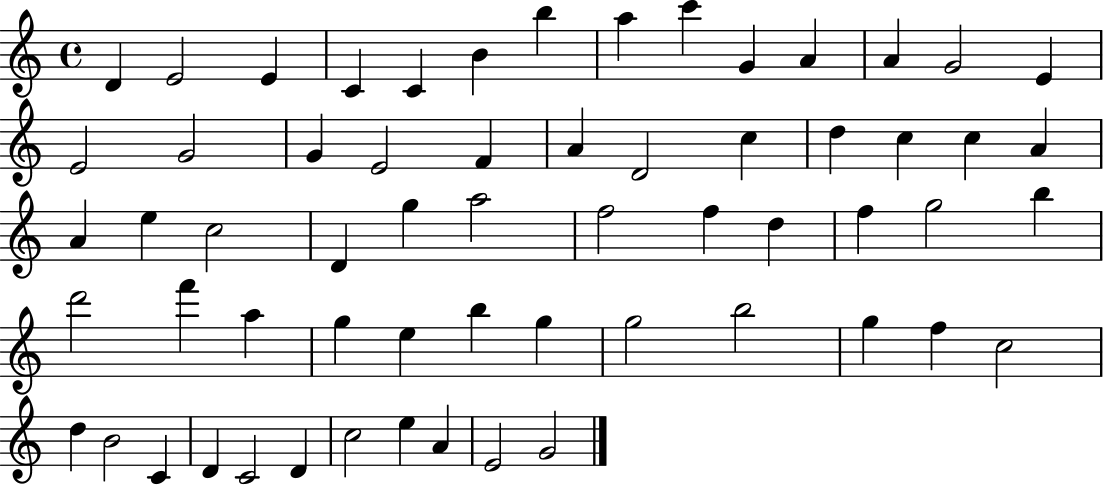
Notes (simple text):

D4/q E4/h E4/q C4/q C4/q B4/q B5/q A5/q C6/q G4/q A4/q A4/q G4/h E4/q E4/h G4/h G4/q E4/h F4/q A4/q D4/h C5/q D5/q C5/q C5/q A4/q A4/q E5/q C5/h D4/q G5/q A5/h F5/h F5/q D5/q F5/q G5/h B5/q D6/h F6/q A5/q G5/q E5/q B5/q G5/q G5/h B5/h G5/q F5/q C5/h D5/q B4/h C4/q D4/q C4/h D4/q C5/h E5/q A4/q E4/h G4/h